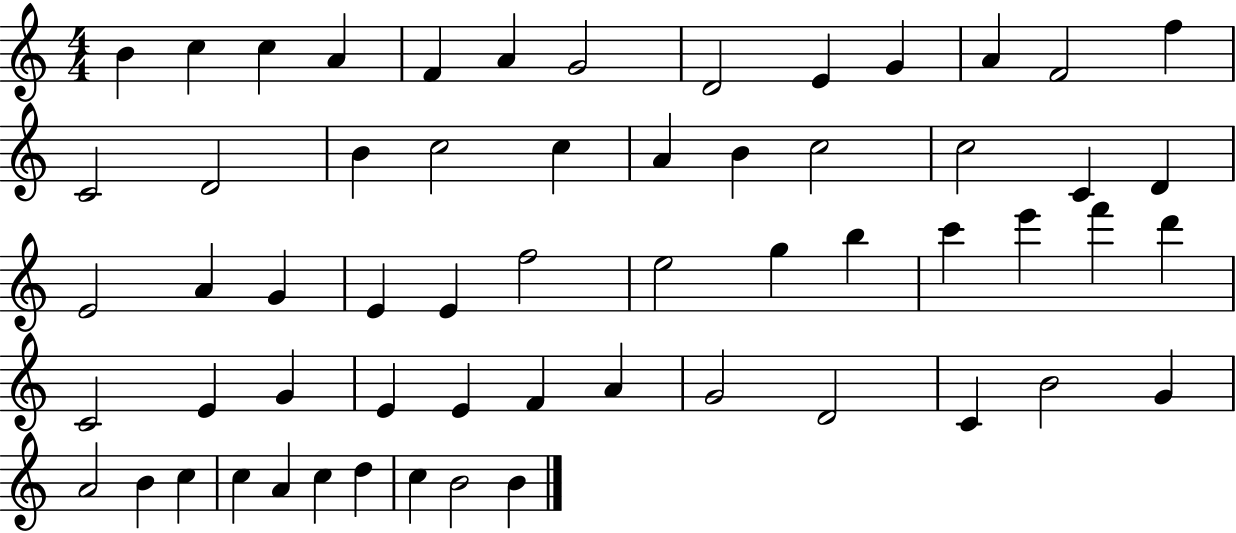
X:1
T:
M:4/4
L:1/8
K:C
B2 c2 c2 A2 | F2 A2 G4 | D4 E2 G2 | A2 F4 f2 |
C4 D4 | B2 c4 c2 | A2 B2 c4 | c4 C2 D2 |
E4 A2 G2 | E2 E2 f4 | e4 g2 b2 | c'2 e'2 f'2 d'2 |
C4 E2 G2 | E2 E2 F2 A2 | G4 D4 | C2 B4 G2 |
A4 B2 c2 | c2 A2 c2 d2 | c2 B4 B2 |]